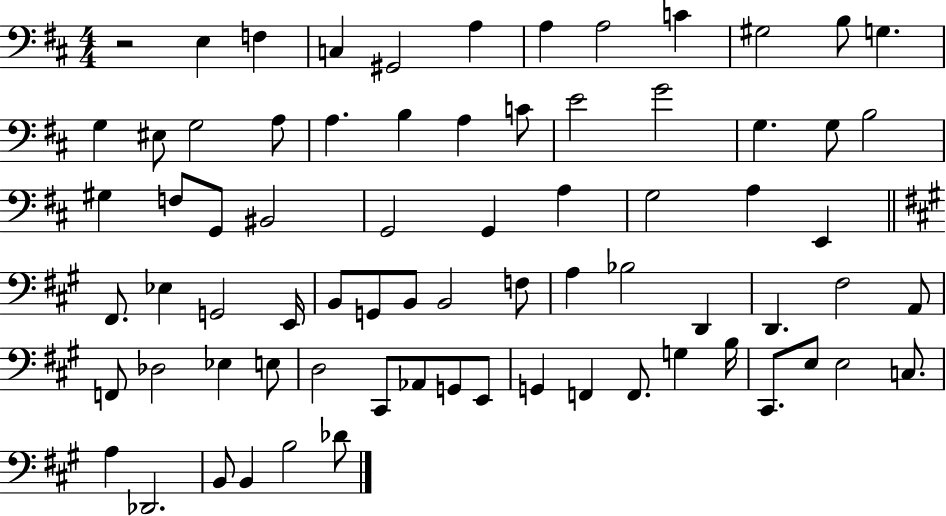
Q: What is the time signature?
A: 4/4